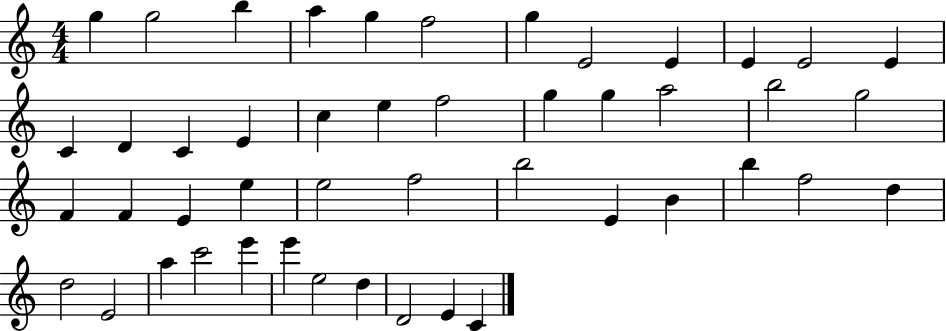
{
  \clef treble
  \numericTimeSignature
  \time 4/4
  \key c \major
  g''4 g''2 b''4 | a''4 g''4 f''2 | g''4 e'2 e'4 | e'4 e'2 e'4 | \break c'4 d'4 c'4 e'4 | c''4 e''4 f''2 | g''4 g''4 a''2 | b''2 g''2 | \break f'4 f'4 e'4 e''4 | e''2 f''2 | b''2 e'4 b'4 | b''4 f''2 d''4 | \break d''2 e'2 | a''4 c'''2 e'''4 | e'''4 e''2 d''4 | d'2 e'4 c'4 | \break \bar "|."
}